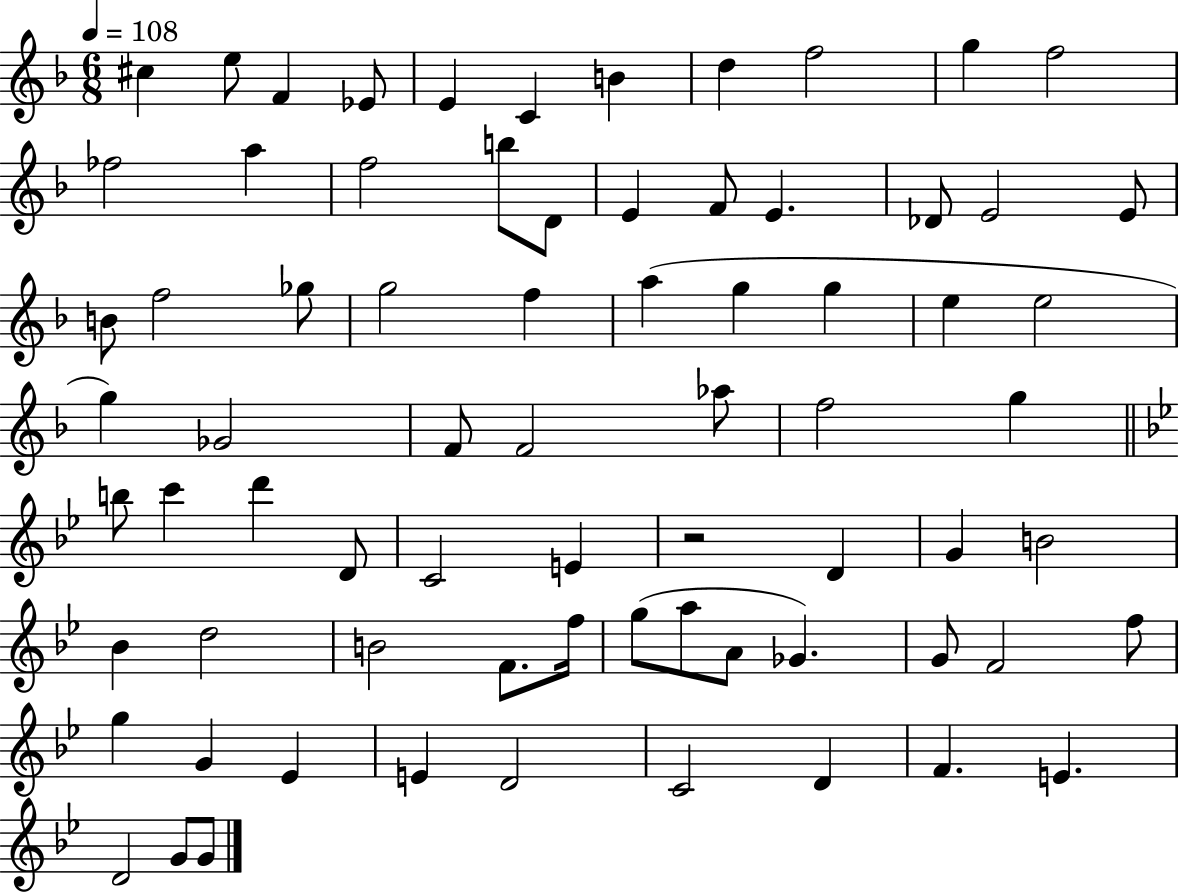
C#5/q E5/e F4/q Eb4/e E4/q C4/q B4/q D5/q F5/h G5/q F5/h Fb5/h A5/q F5/h B5/e D4/e E4/q F4/e E4/q. Db4/e E4/h E4/e B4/e F5/h Gb5/e G5/h F5/q A5/q G5/q G5/q E5/q E5/h G5/q Gb4/h F4/e F4/h Ab5/e F5/h G5/q B5/e C6/q D6/q D4/e C4/h E4/q R/h D4/q G4/q B4/h Bb4/q D5/h B4/h F4/e. F5/s G5/e A5/e A4/e Gb4/q. G4/e F4/h F5/e G5/q G4/q Eb4/q E4/q D4/h C4/h D4/q F4/q. E4/q. D4/h G4/e G4/e